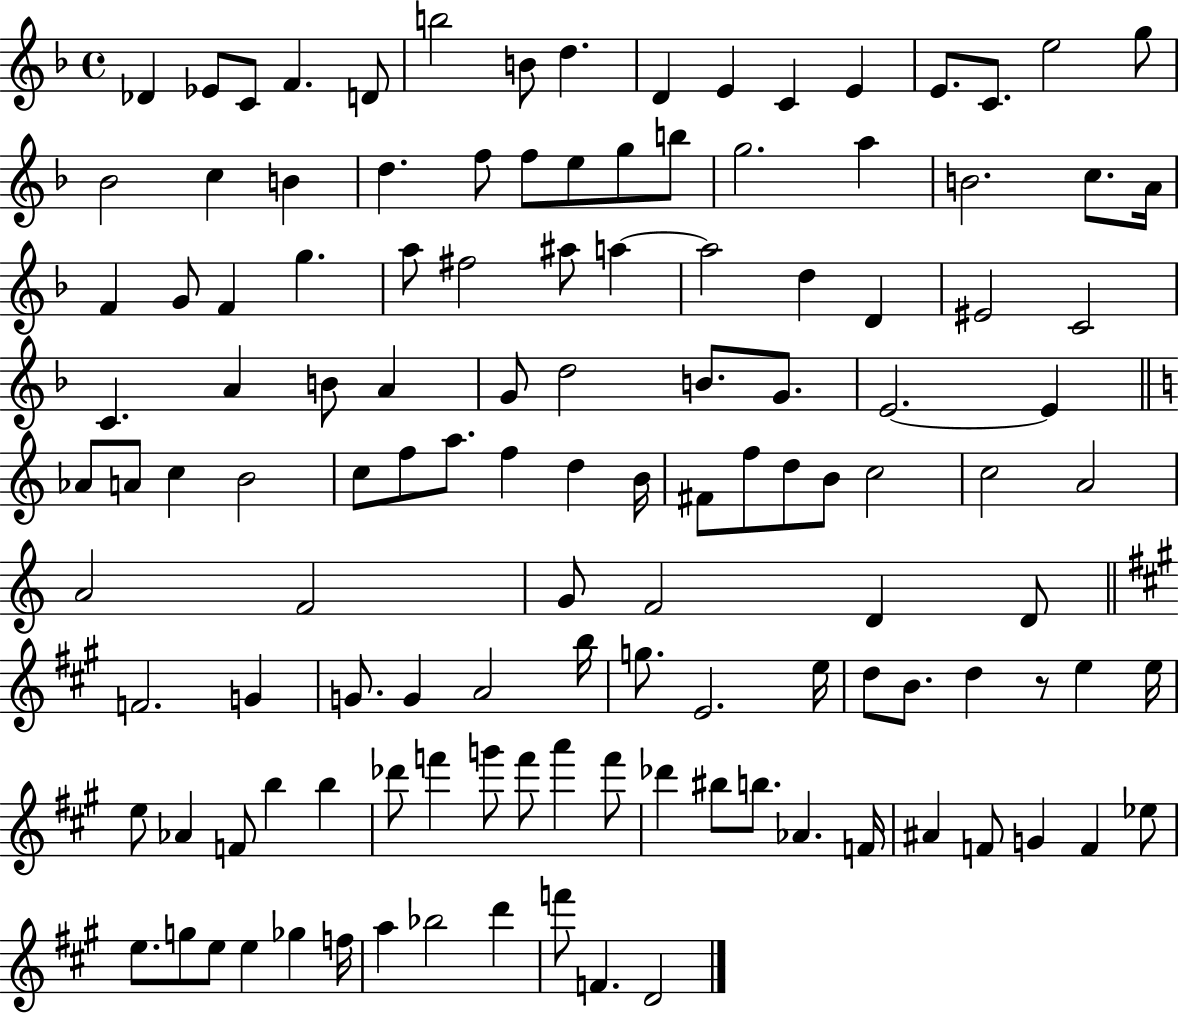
Db4/q Eb4/e C4/e F4/q. D4/e B5/h B4/e D5/q. D4/q E4/q C4/q E4/q E4/e. C4/e. E5/h G5/e Bb4/h C5/q B4/q D5/q. F5/e F5/e E5/e G5/e B5/e G5/h. A5/q B4/h. C5/e. A4/s F4/q G4/e F4/q G5/q. A5/e F#5/h A#5/e A5/q A5/h D5/q D4/q E#4/h C4/h C4/q. A4/q B4/e A4/q G4/e D5/h B4/e. G4/e. E4/h. E4/q Ab4/e A4/e C5/q B4/h C5/e F5/e A5/e. F5/q D5/q B4/s F#4/e F5/e D5/e B4/e C5/h C5/h A4/h A4/h F4/h G4/e F4/h D4/q D4/e F4/h. G4/q G4/e. G4/q A4/h B5/s G5/e. E4/h. E5/s D5/e B4/e. D5/q R/e E5/q E5/s E5/e Ab4/q F4/e B5/q B5/q Db6/e F6/q G6/e F6/e A6/q F6/e Db6/q B#5/e B5/e. Ab4/q. F4/s A#4/q F4/e G4/q F4/q Eb5/e E5/e. G5/e E5/e E5/q Gb5/q F5/s A5/q Bb5/h D6/q F6/e F4/q. D4/h